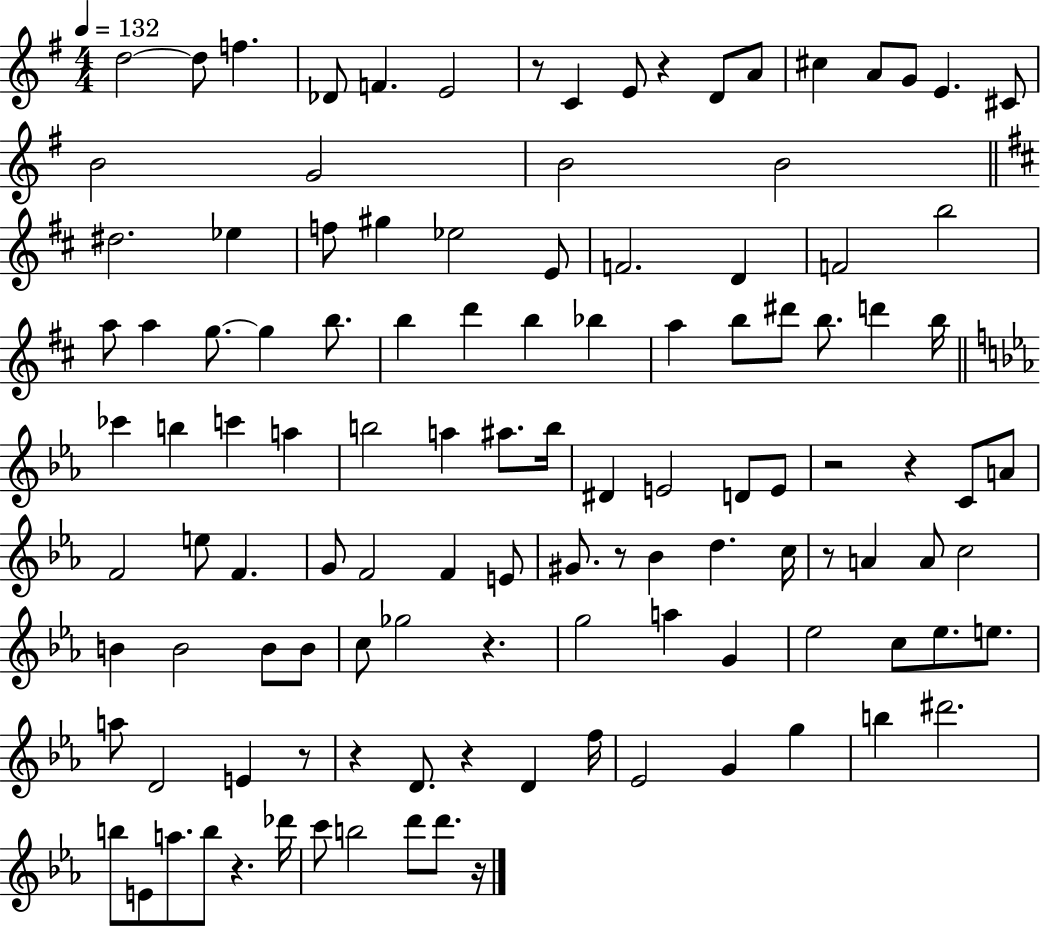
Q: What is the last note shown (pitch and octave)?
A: D6